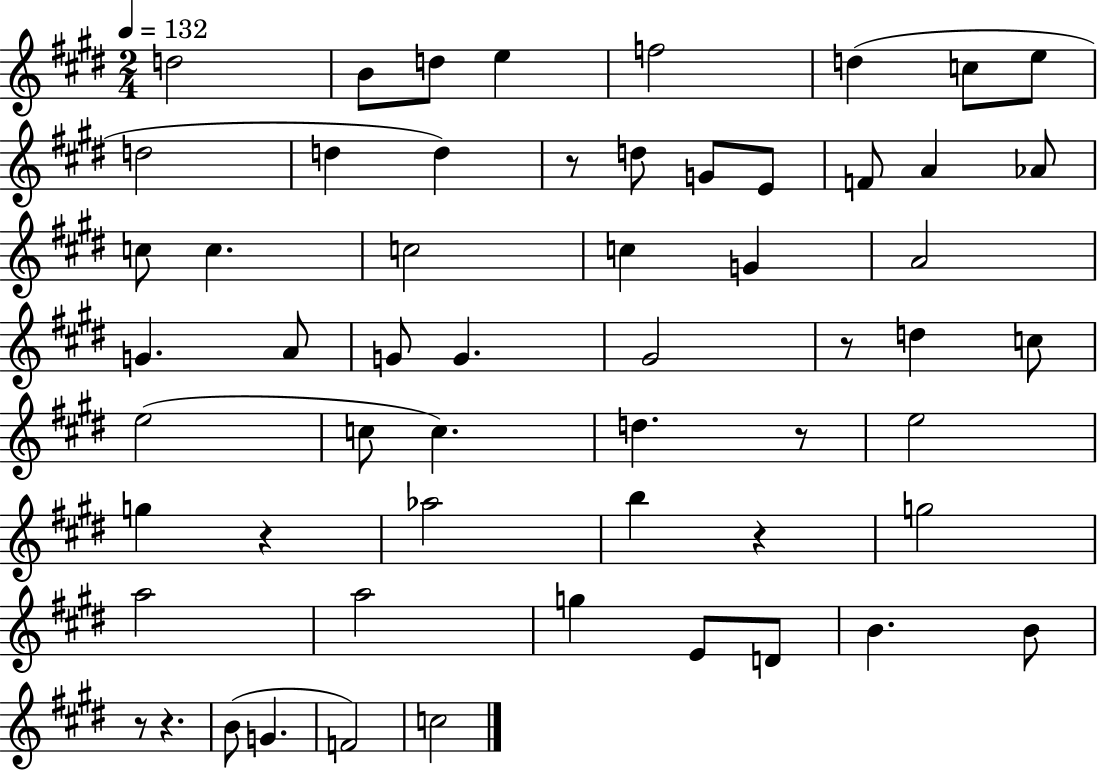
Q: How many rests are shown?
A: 7